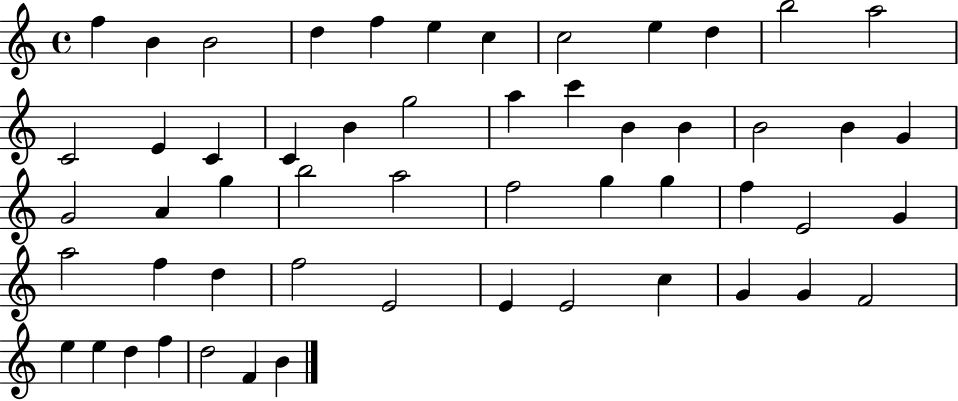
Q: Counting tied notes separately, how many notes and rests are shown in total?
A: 54